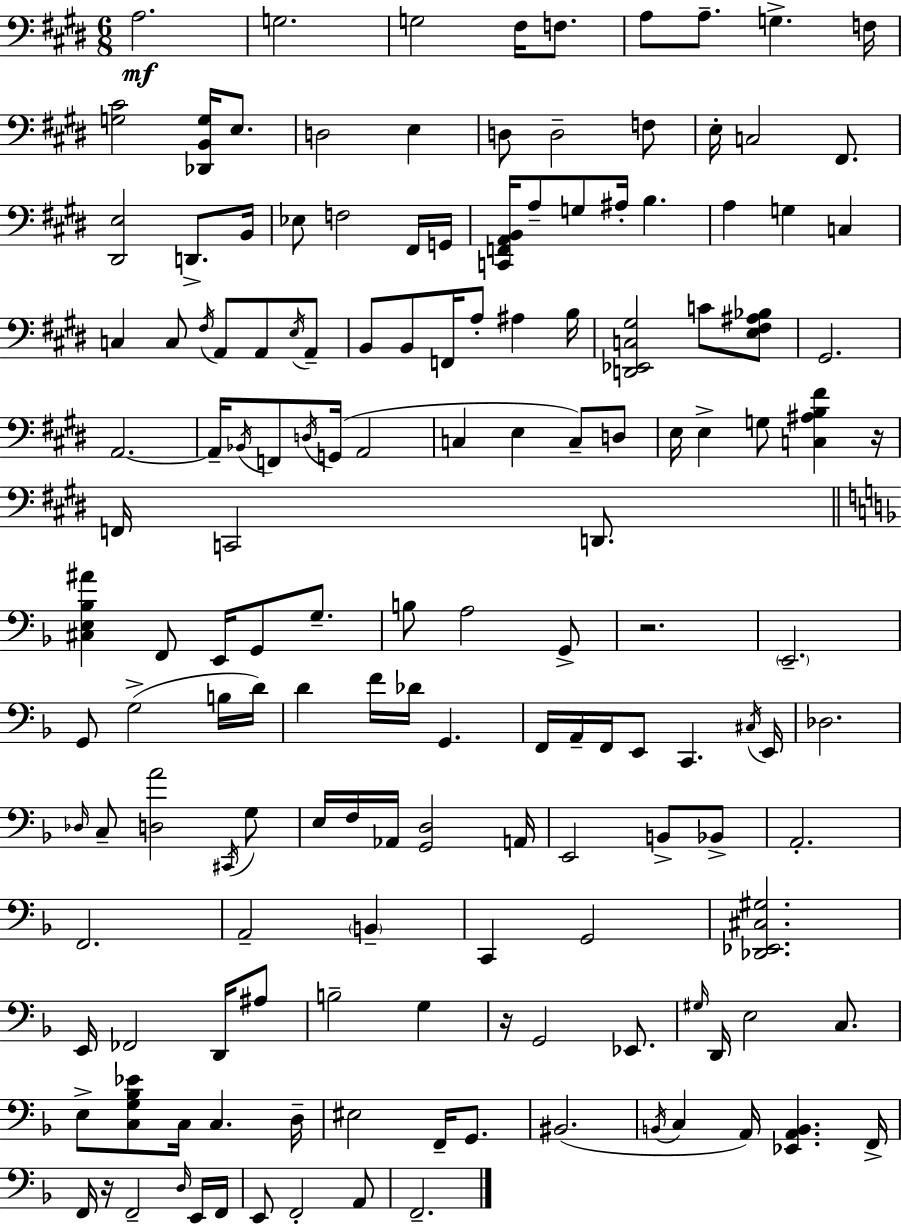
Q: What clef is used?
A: bass